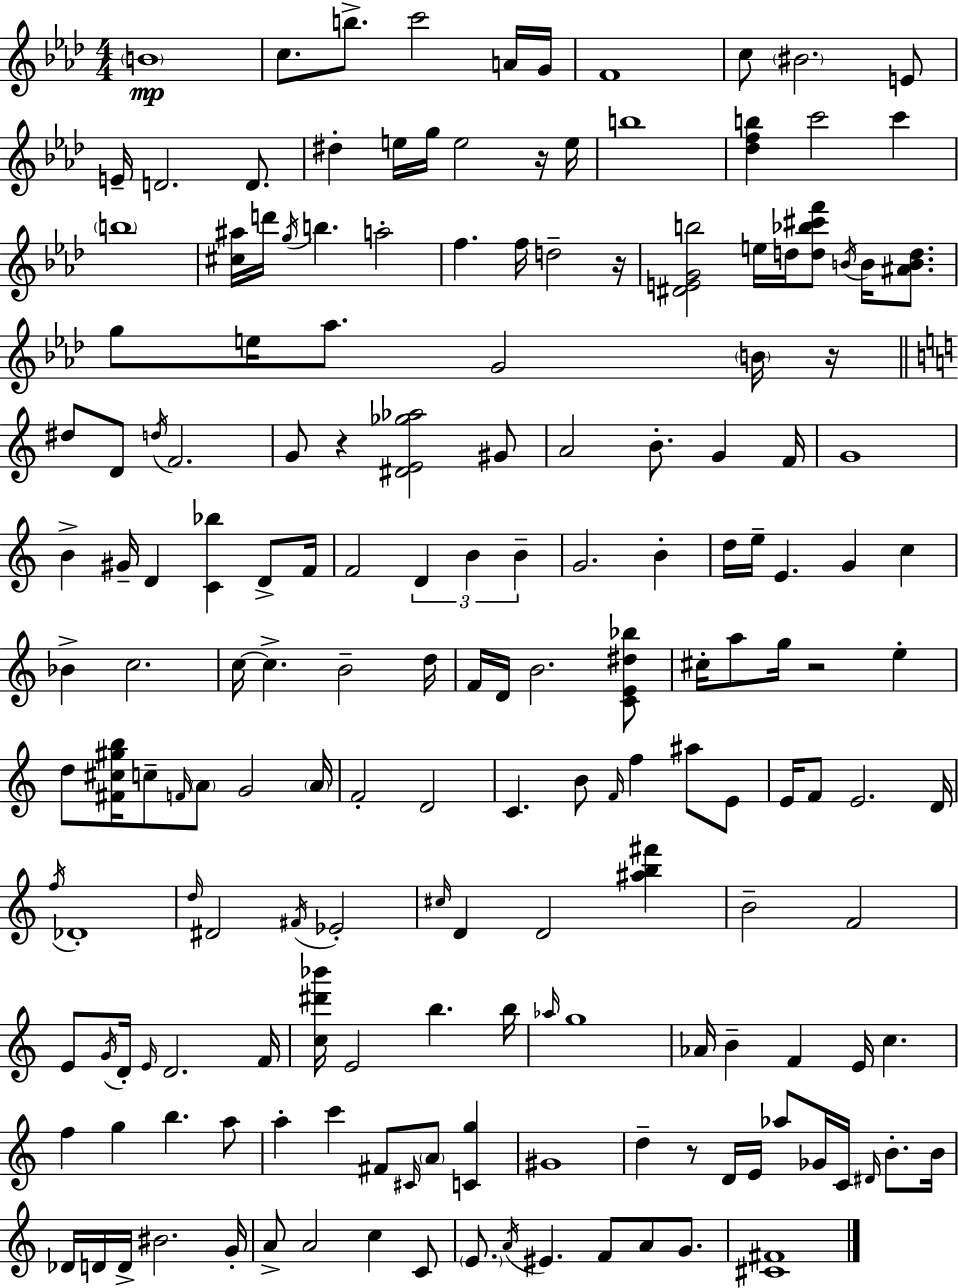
X:1
T:
M:4/4
L:1/8
K:Fm
!mp!=B8 | c3/2 !accent!=b3/2 c'4 =A/2 G/2 | F8 | c ^B6 =E |
!tenuto!=E/2 =D6 =D3/2 | .^d2 =e/2 g/2 =e4 z/2 =e/2 | =b8 | [df=b]2 c'4 c'2 |
=b8 | [^c^a]/2 =d'/2 {/g/2} =b3 .=a4 | f3 f/2 !tenuto!=d4 z/2 | [^D=EG=b]4 =e/2 =d/2 [=d_b^c'f'] {/=B/2} =B/2 [^A=B=d]3/2 |
g =e/2 a3/2 G4 =B/2 z/2 ||
K:C
^d =D {/=d/2} F6 | G z2 [^DE_g_a]4 ^G | A4 .B3/2 G2 F/2 | G8 |
!accent!B2 !tenuto!^G/2 D2 [C_b]2 !accent!D F/2 | F4 (3D2 B2 !tenuto!B2 | G6 .B2 | d/2 !tenuto!e/2 E3 G2 c2 |
!accent!_B2 c6 | c/2- !accent!c3 !tenuto!B4 d/2 | F/2 D/2 B6 [CE^d_b] | .^c/2 a g/2 z4 .e2 |
d [^F^c^gb]/2 !tenuto!=c {=F/2} A =G4 A/2 | .F4 D4 | C3 B {F/2} f2 ^a E | E/2 F E6 D/2 |
{/f/2} ._D8 | {d/2} ^D4 {/^F/2} ._E4 | {^c/2} D2 D4 [^ab^f']2 | !tenuto!B4 F4 |
E {/G/2} .D/2 {E/2} D6 F/2 | [c^d'_b']/2 E4 =b3 =b/2 | {_a/2} g8 | _A/2 !tenuto!B2 F2 E/2 c3 |
f2 g2 b3 a | .a2 c'2 ^F {^C/2} A [=Cg]2 | ^G8 | !tenuto!d2 z D/2 E/2 _a _G/2 C/2 {^D/2} .B3/2 B/2 |
_D/2 =D/2 !accent!=D/2 ^B6 .G/2 | !accent!A A4 c2 C | E3/2 {/A/2} ^E3 F A G3/2 | [^C^F]8 |]